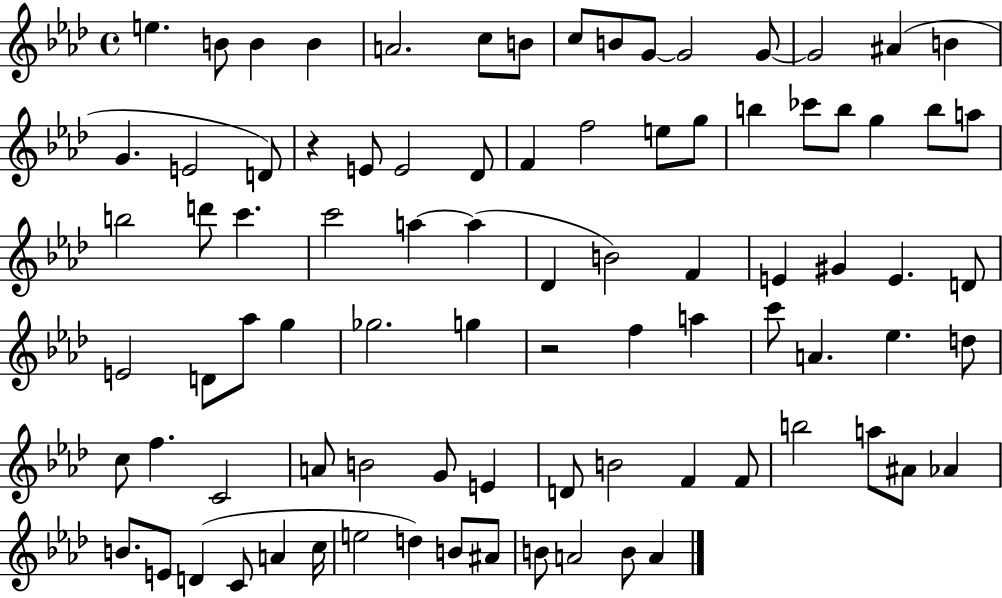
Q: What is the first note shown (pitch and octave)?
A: E5